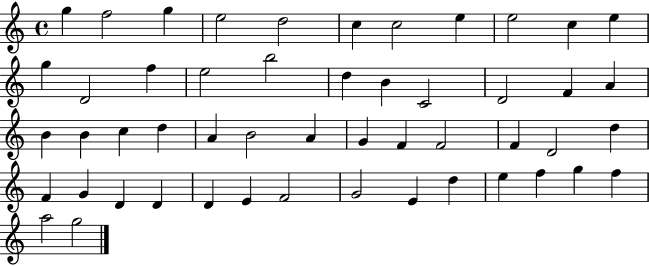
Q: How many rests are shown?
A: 0